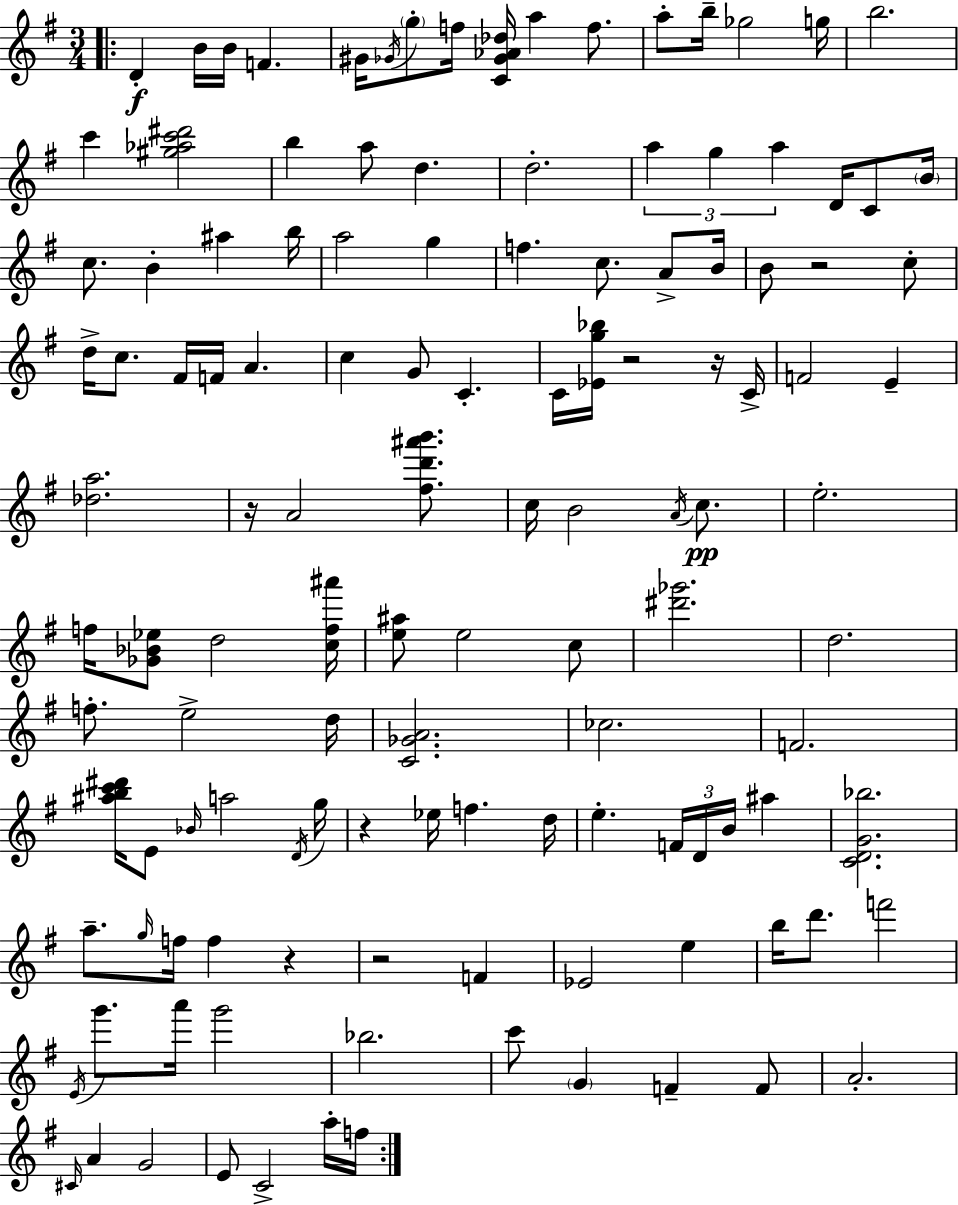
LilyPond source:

{
  \clef treble
  \numericTimeSignature
  \time 3/4
  \key e \minor
  \repeat volta 2 { \bar ".|:" d'4-.\f b'16 b'16 f'4. | gis'16 \acciaccatura { ges'16 } \parenthesize g''8-. f''16 <c' ges' aes' des''>16 a''4 f''8. | a''8-. b''16-- ges''2 g''16 | b''2. | \break c'''4 <gis'' aes'' c''' dis'''>2 | b''4 a''8 d''4. | d''2.-. | \tuplet 3/2 { a''4 g''4 a''4 } d'16 c'8 \parenthesize b'16 | \break c''8. b'4-. ais''4 b''16 | a''2 g''4 | f''4. c''8. a'8-> b'16 | b'8 r2 c''8-. | \break d''16-> c''8. fis'16 f'16 a'4. | c''4 g'8 c'4.-. | c'16 <ees' g'' bes''>16 r2 r16 c'16-> | f'2 e'4-- | \break <des'' a''>2. | r16 a'2 <fis'' d''' ais''' b'''>8. | c''16 b'2 \acciaccatura { a'16 }\pp c''8. | e''2.-. | \break f''16 <ges' bes' ees''>8 d''2 <c'' f'' ais'''>16 | <e'' ais''>8 e''2 c''8 | <dis''' ges'''>2. | d''2. | \break f''8.-. e''2-> d''16 | <c' ges' a'>2. | ces''2. | f'2. | \break <ais'' b'' c''' dis'''>16 e'8 \grace { bes'16 } a''2 \acciaccatura { d'16 } g''16 | r4 ees''16 f''4. d''16 | e''4.-. \tuplet 3/2 { f'16 d'16 b'16 } ais''4 | <c' d' g' bes''>2. | \break a''8.-- \grace { g''16 } f''16 f''4 r4 | r2 f'4 | ees'2 e''4 | b''16 d'''8. f'''2 | \break \acciaccatura { e'16 } g'''8. a'''16 g'''2 | bes''2. | c'''8 \parenthesize g'4 f'4-- f'8 | a'2.-. | \break \grace { cis'16 } a'4 g'2 | e'8 c'2-> a''16-. f''16 | }
}